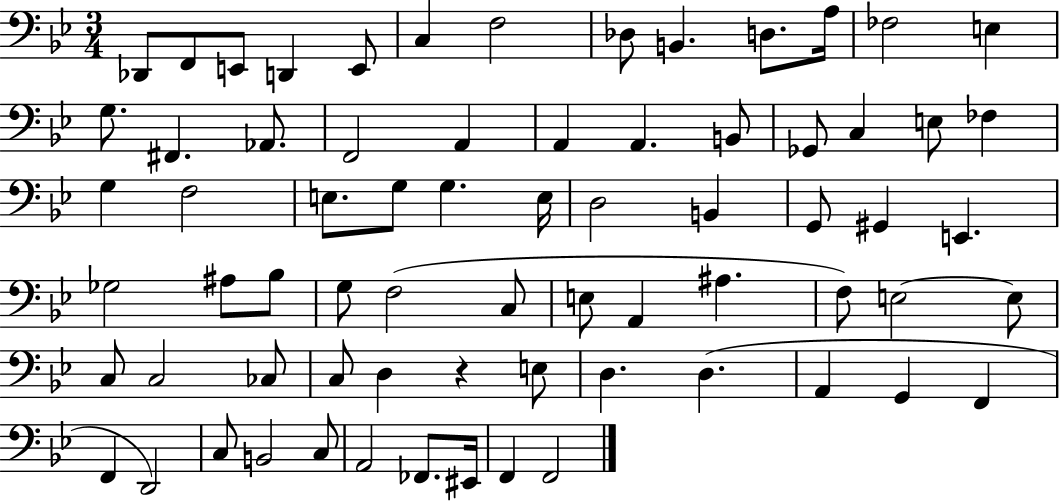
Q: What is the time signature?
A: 3/4